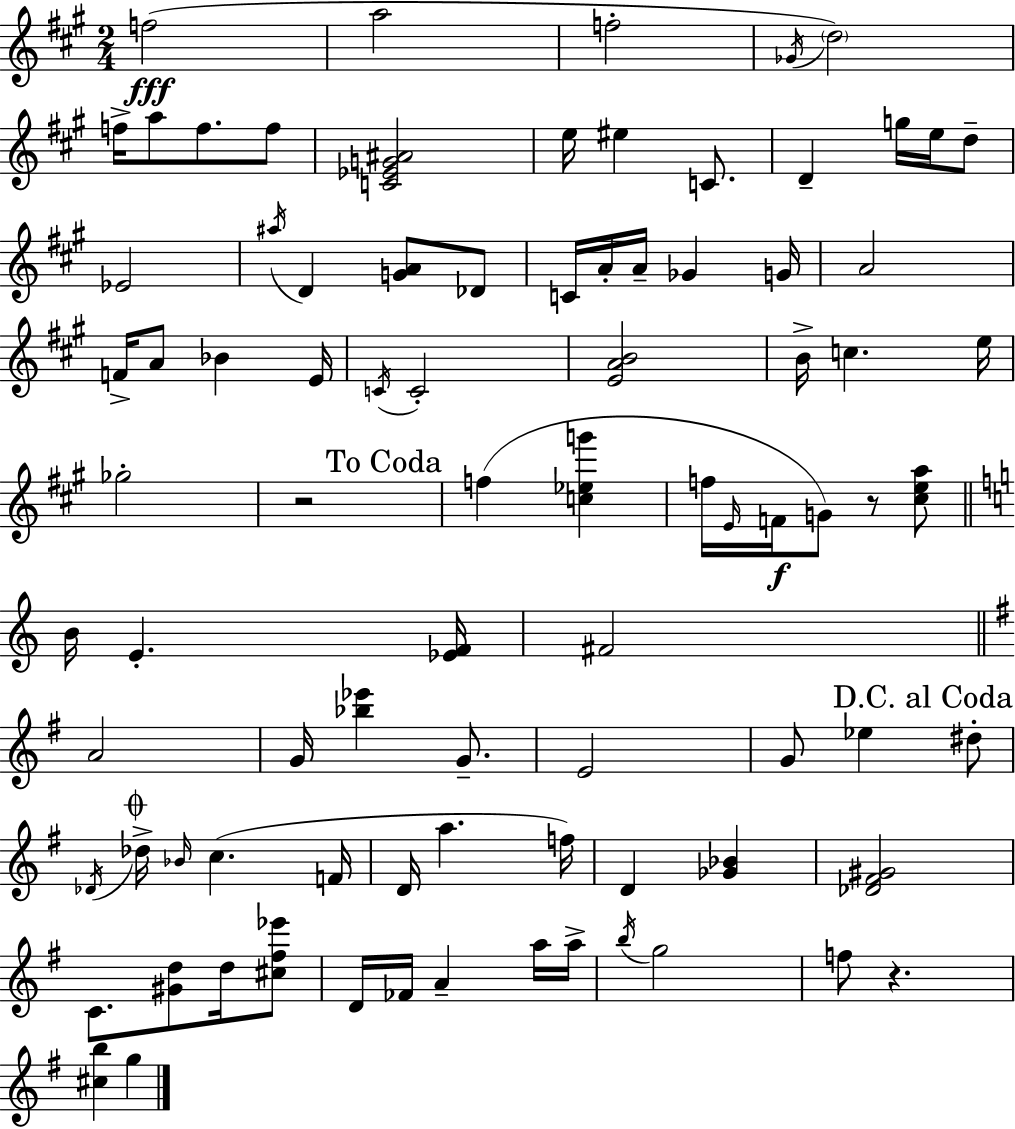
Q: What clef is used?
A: treble